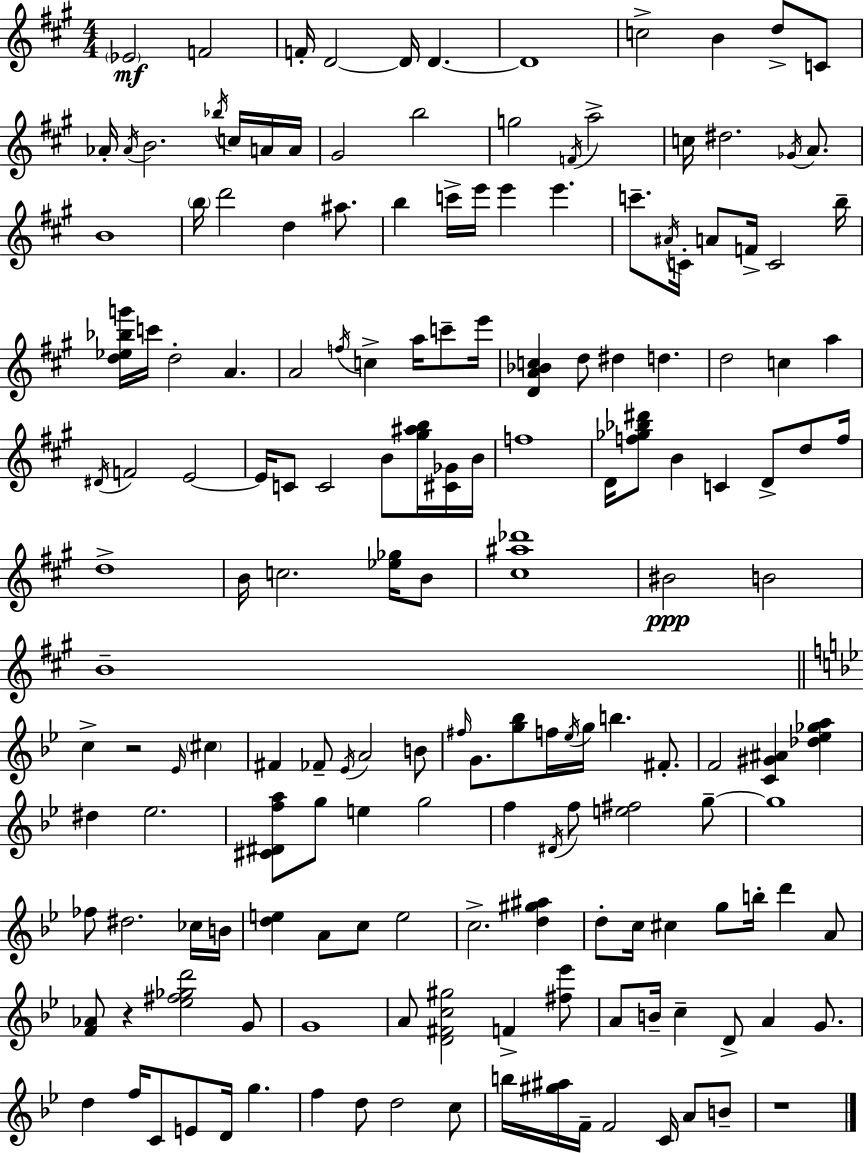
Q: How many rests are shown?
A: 3